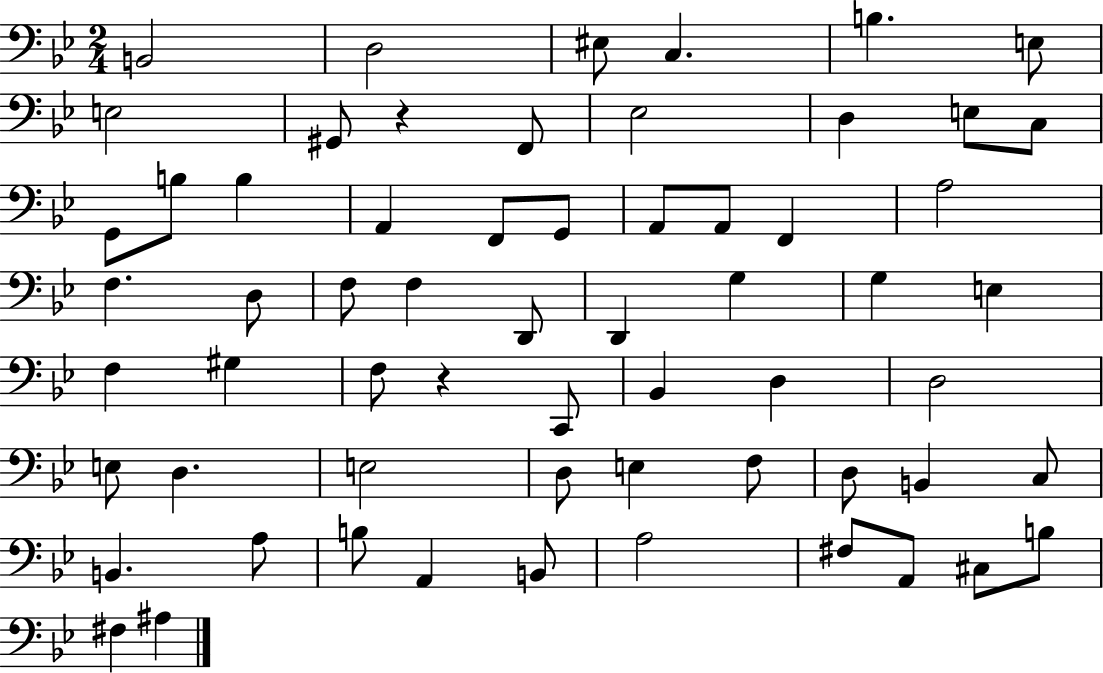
{
  \clef bass
  \numericTimeSignature
  \time 2/4
  \key bes \major
  b,2 | d2 | eis8 c4. | b4. e8 | \break e2 | gis,8 r4 f,8 | ees2 | d4 e8 c8 | \break g,8 b8 b4 | a,4 f,8 g,8 | a,8 a,8 f,4 | a2 | \break f4. d8 | f8 f4 d,8 | d,4 g4 | g4 e4 | \break f4 gis4 | f8 r4 c,8 | bes,4 d4 | d2 | \break e8 d4. | e2 | d8 e4 f8 | d8 b,4 c8 | \break b,4. a8 | b8 a,4 b,8 | a2 | fis8 a,8 cis8 b8 | \break fis4 ais4 | \bar "|."
}